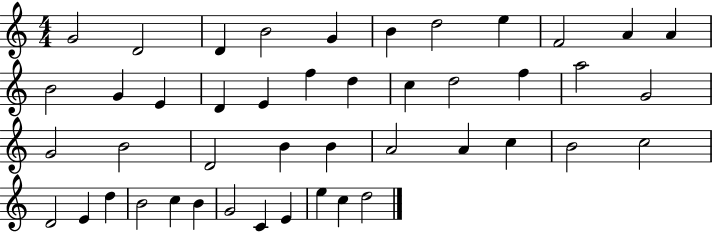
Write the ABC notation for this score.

X:1
T:
M:4/4
L:1/8
K:C
G4 D4 | D2 B4 G2 | B2 d4 e2 | F4 A2 A2 |
B4 G2 E2 | D2 E2 f2 d2 | c2 d4 f2 | a4 G4 |
G4 B4 | D4 B2 B2 | A4 A2 c2 | B4 c4 |
D4 E2 d2 | B4 c2 B2 | G4 C2 E2 | e2 c2 d4 |]